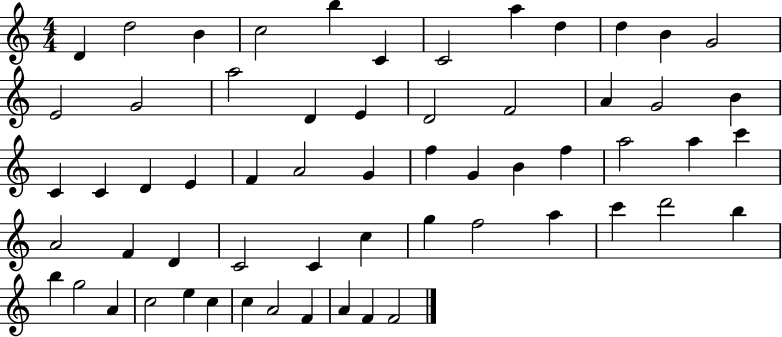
D4/q D5/h B4/q C5/h B5/q C4/q C4/h A5/q D5/q D5/q B4/q G4/h E4/h G4/h A5/h D4/q E4/q D4/h F4/h A4/q G4/h B4/q C4/q C4/q D4/q E4/q F4/q A4/h G4/q F5/q G4/q B4/q F5/q A5/h A5/q C6/q A4/h F4/q D4/q C4/h C4/q C5/q G5/q F5/h A5/q C6/q D6/h B5/q B5/q G5/h A4/q C5/h E5/q C5/q C5/q A4/h F4/q A4/q F4/q F4/h